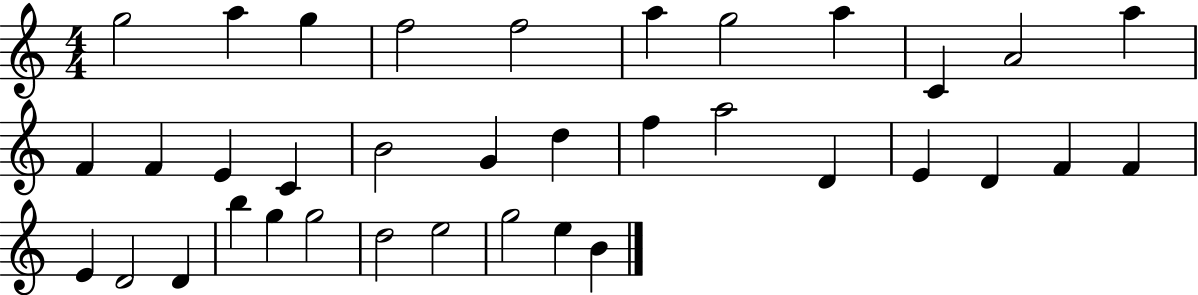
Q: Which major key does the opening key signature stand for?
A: C major